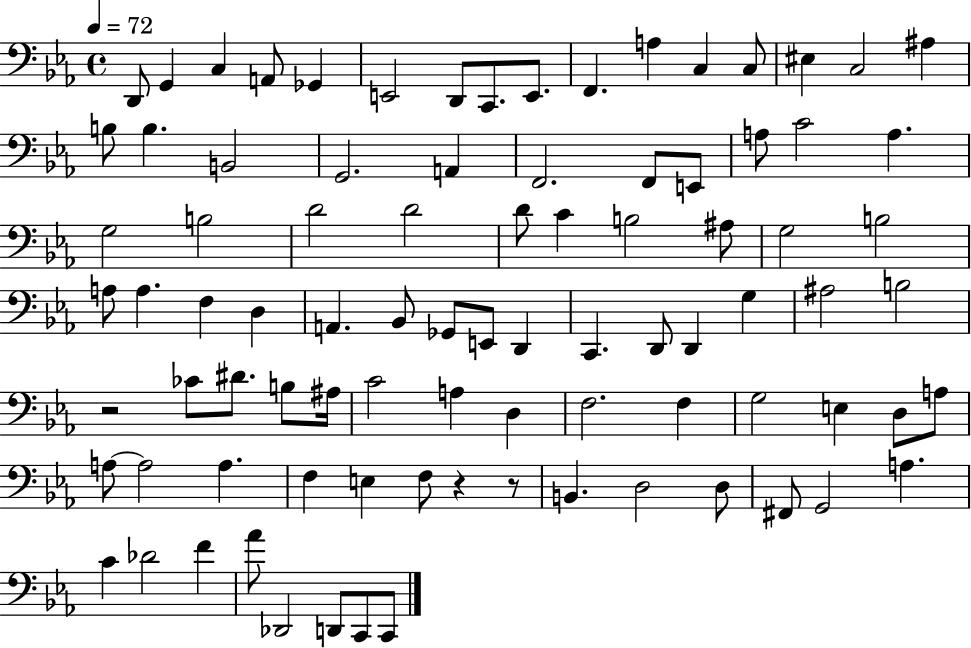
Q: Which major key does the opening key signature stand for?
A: Eb major